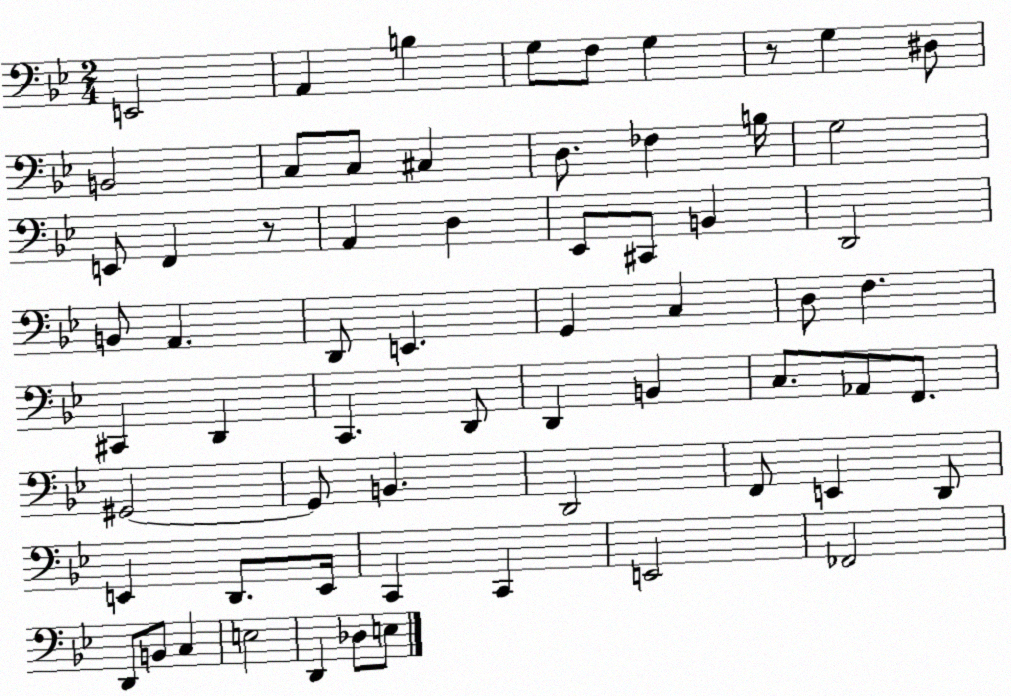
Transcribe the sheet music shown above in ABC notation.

X:1
T:
M:2/4
L:1/8
K:Bb clef=bass
=E,,4 | A,,2 =B,2 | G, F, G,2 | z G,2 ^D, |
=B,,4 | C, C, ^C,2 | D,3/2 _F,2 =B,/2 | G,4 |
=E,, F,,2 z | A,,2 D,2 | E,, ^C,, =B,,2 | D,,4 |
=B,, A,,3 | D,, =E,,3 | G,,2 C,2 | D, F,3 |
^C,,2 D,,2 | C,,3 D,, | D,,2 =B,,2 | C,3/2 _A,, F,,3/2 |
^G,,4- | ^G,, =B,,3 | D,,4 | F,, =E,,2 D,, |
=E,,2 D,,3/2 =E,,/2 | C,,2 C,,2 | =E,,4 | _F,,4 |
D,, =B,, C,2 | =E,4 | D,,2 _D, =E, |]